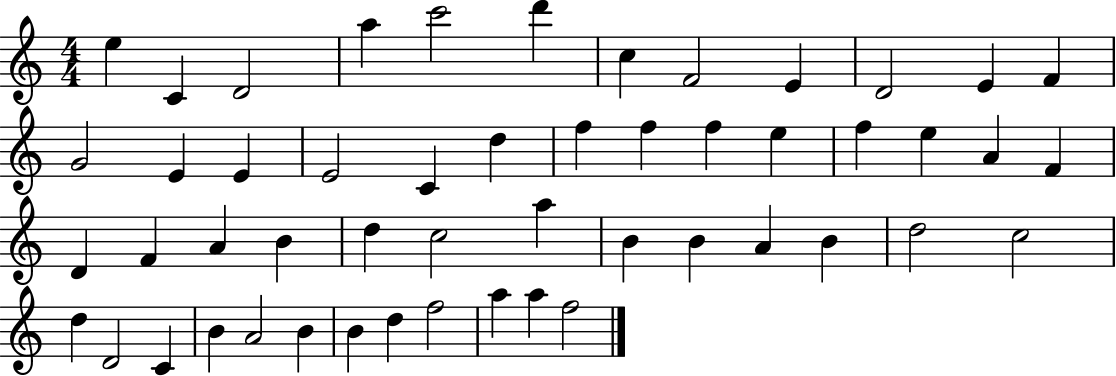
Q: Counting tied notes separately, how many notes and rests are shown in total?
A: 51